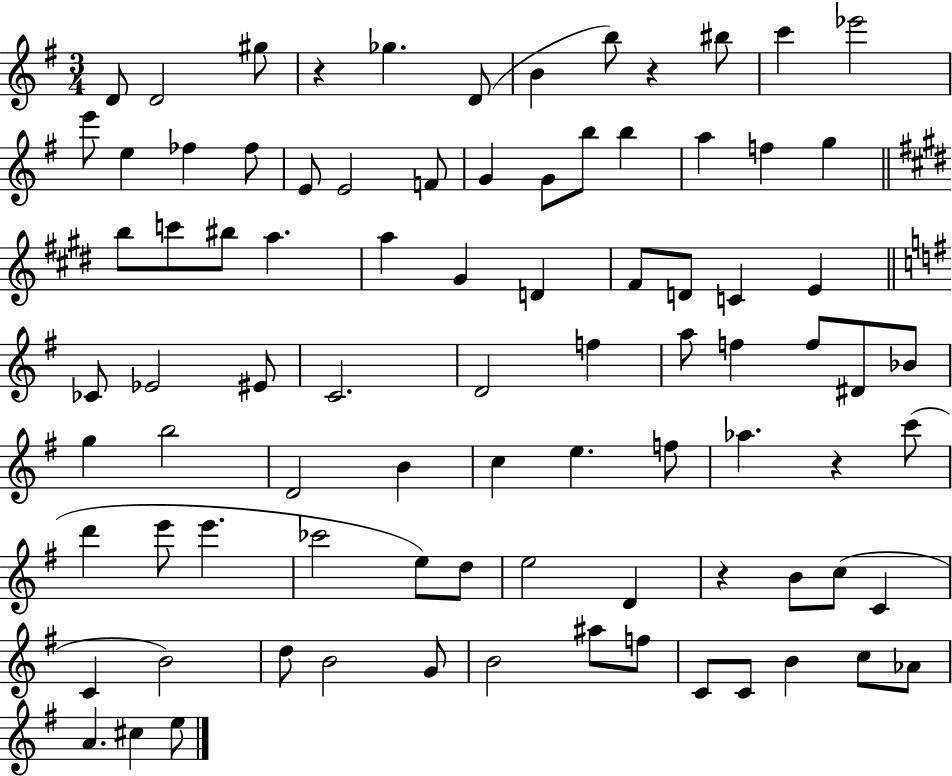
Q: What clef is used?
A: treble